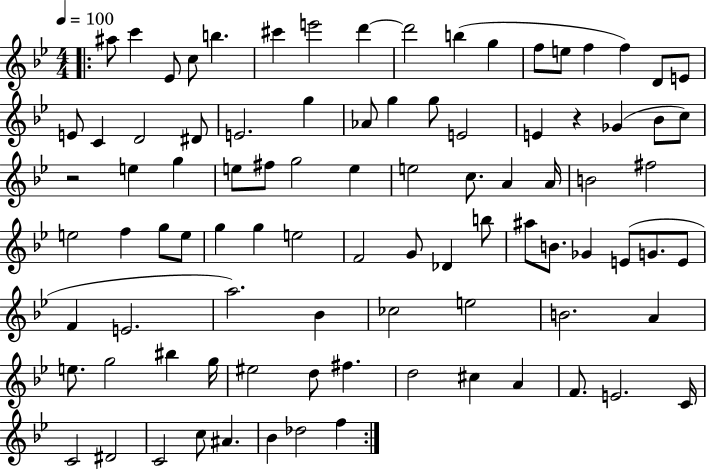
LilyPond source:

{
  \clef treble
  \numericTimeSignature
  \time 4/4
  \key bes \major
  \tempo 4 = 100
  \repeat volta 2 { \bar ".|:" ais''8 c'''4 ees'8 c''8 b''4. | cis'''4 e'''2 d'''4~ | d'''2 b''4( g''4 | f''8 e''8 f''4 f''4) d'8 e'8 | \break e'8 c'4 d'2 dis'8 | e'2. g''4 | aes'8 g''4 g''8 e'2 | e'4 r4 ges'4( bes'8 c''8) | \break r2 e''4 g''4 | e''8 fis''8 g''2 e''4 | e''2 c''8. a'4 a'16 | b'2 fis''2 | \break e''2 f''4 g''8 e''8 | g''4 g''4 e''2 | f'2 g'8 des'4 b''8 | ais''8 b'8. ges'4 e'8( g'8. e'8 | \break f'4 e'2. | a''2.) bes'4 | ces''2 e''2 | b'2. a'4 | \break e''8. g''2 bis''4 g''16 | eis''2 d''8 fis''4. | d''2 cis''4 a'4 | f'8. e'2. c'16 | \break c'2 dis'2 | c'2 c''8 ais'4. | bes'4 des''2 f''4 | }
}